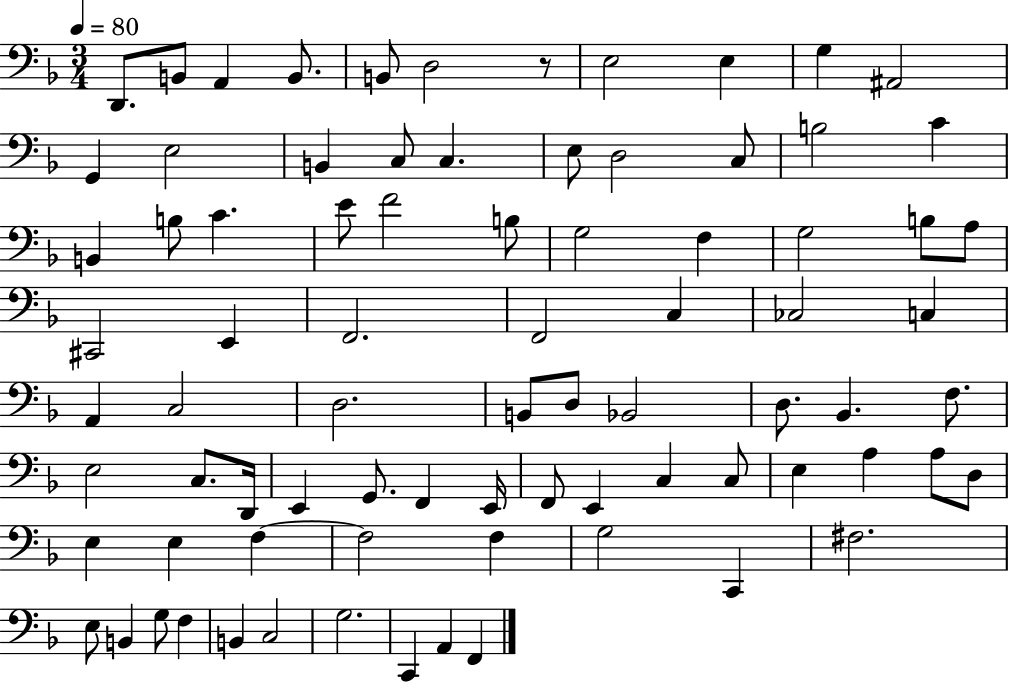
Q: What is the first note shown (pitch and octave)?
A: D2